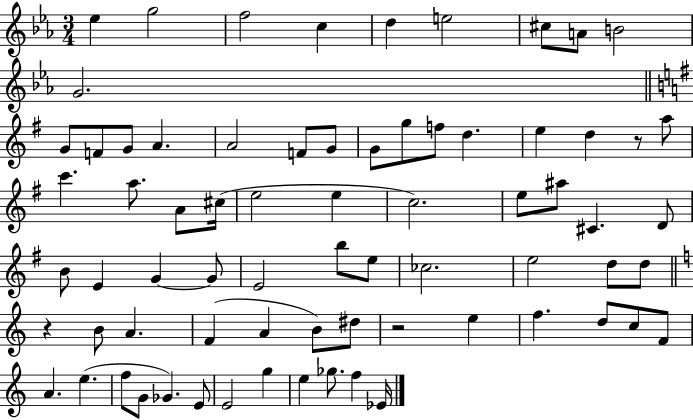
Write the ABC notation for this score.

X:1
T:
M:3/4
L:1/8
K:Eb
e2 g4 | f4 c2 | d2 =e4 | ^c =A =B4 |
G6 ||
K:G
G =F G A3 | A4 =F G | G g =f d3 | e2 d2 z a |
c'3 a3/2 A (^c/2 | e4 e2 | c6) | e ^a ^C3 D |
B E2 G2- G | E4 b e | _c6 | e4 d d ||
K:C
z2 B A3 | (F2 A2 B) ^d | z4 e2 | f3 d c F |
A3 (e3 | f G _G3) E | E4 g2 | e2 _g3/2 f2 _E/2 |]